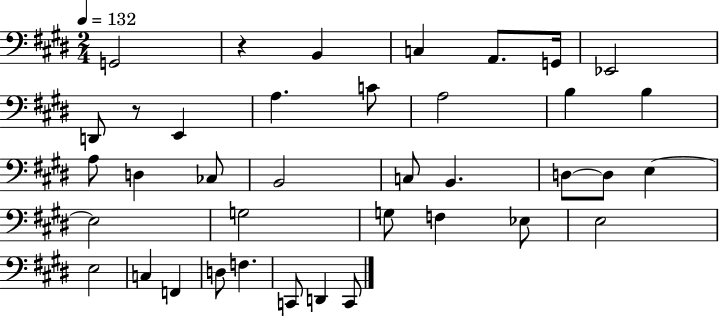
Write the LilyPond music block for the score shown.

{
  \clef bass
  \numericTimeSignature
  \time 2/4
  \key e \major
  \tempo 4 = 132
  g,2 | r4 b,4 | c4 a,8. g,16 | ees,2 | \break d,8 r8 e,4 | a4. c'8 | a2 | b4 b4 | \break a8 d4 ces8 | b,2 | c8 b,4. | d8~ d8 e4~ | \break e2 | g2 | g8 f4 ees8 | e2 | \break e2 | c4 f,4 | d8 f4. | c,8 d,4 c,8 | \break \bar "|."
}